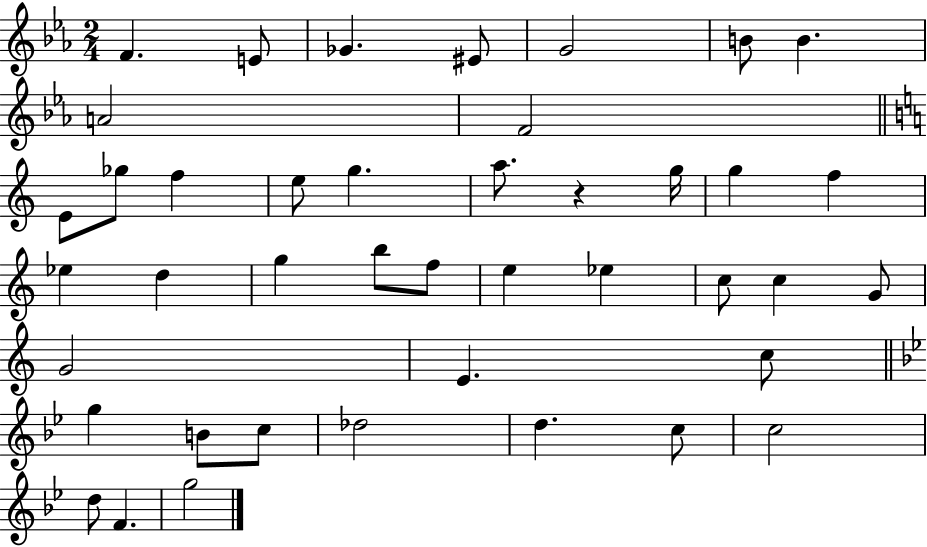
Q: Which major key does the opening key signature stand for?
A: Eb major